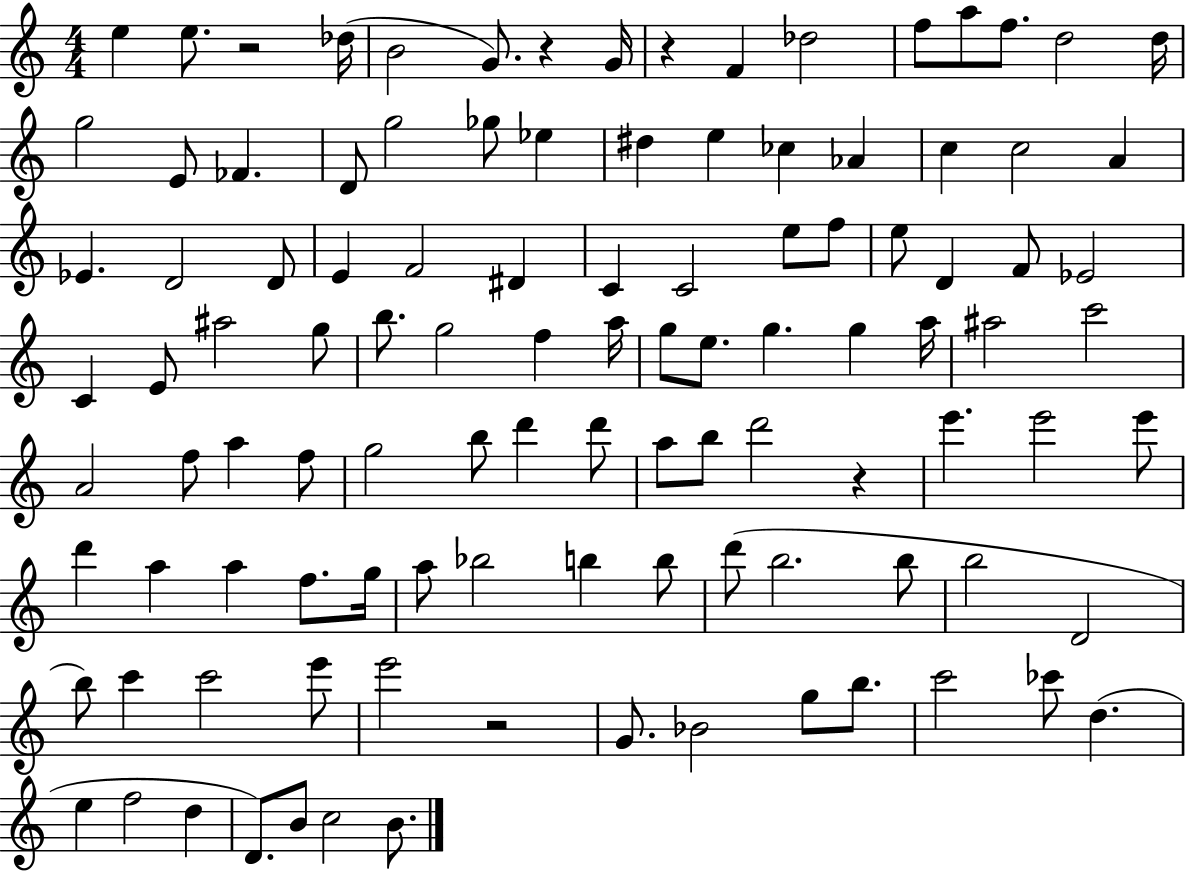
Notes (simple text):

E5/q E5/e. R/h Db5/s B4/h G4/e. R/q G4/s R/q F4/q Db5/h F5/e A5/e F5/e. D5/h D5/s G5/h E4/e Fb4/q. D4/e G5/h Gb5/e Eb5/q D#5/q E5/q Cb5/q Ab4/q C5/q C5/h A4/q Eb4/q. D4/h D4/e E4/q F4/h D#4/q C4/q C4/h E5/e F5/e E5/e D4/q F4/e Eb4/h C4/q E4/e A#5/h G5/e B5/e. G5/h F5/q A5/s G5/e E5/e. G5/q. G5/q A5/s A#5/h C6/h A4/h F5/e A5/q F5/e G5/h B5/e D6/q D6/e A5/e B5/e D6/h R/q E6/q. E6/h E6/e D6/q A5/q A5/q F5/e. G5/s A5/e Bb5/h B5/q B5/e D6/e B5/h. B5/e B5/h D4/h B5/e C6/q C6/h E6/e E6/h R/h G4/e. Bb4/h G5/e B5/e. C6/h Cb6/e D5/q. E5/q F5/h D5/q D4/e. B4/e C5/h B4/e.